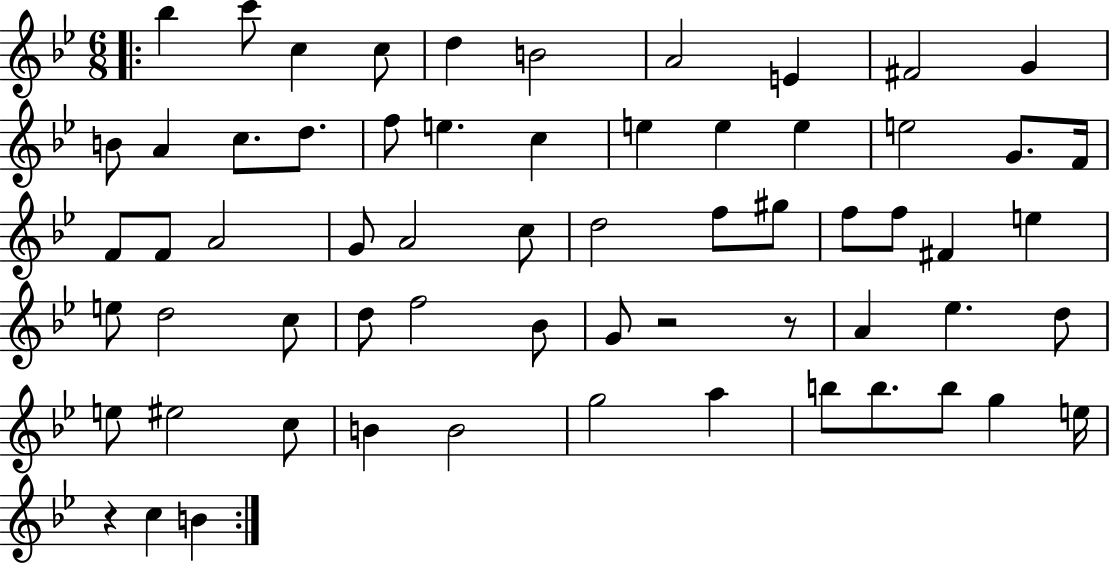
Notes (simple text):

Bb5/q C6/e C5/q C5/e D5/q B4/h A4/h E4/q F#4/h G4/q B4/e A4/q C5/e. D5/e. F5/e E5/q. C5/q E5/q E5/q E5/q E5/h G4/e. F4/s F4/e F4/e A4/h G4/e A4/h C5/e D5/h F5/e G#5/e F5/e F5/e F#4/q E5/q E5/e D5/h C5/e D5/e F5/h Bb4/e G4/e R/h R/e A4/q Eb5/q. D5/e E5/e E#5/h C5/e B4/q B4/h G5/h A5/q B5/e B5/e. B5/e G5/q E5/s R/q C5/q B4/q